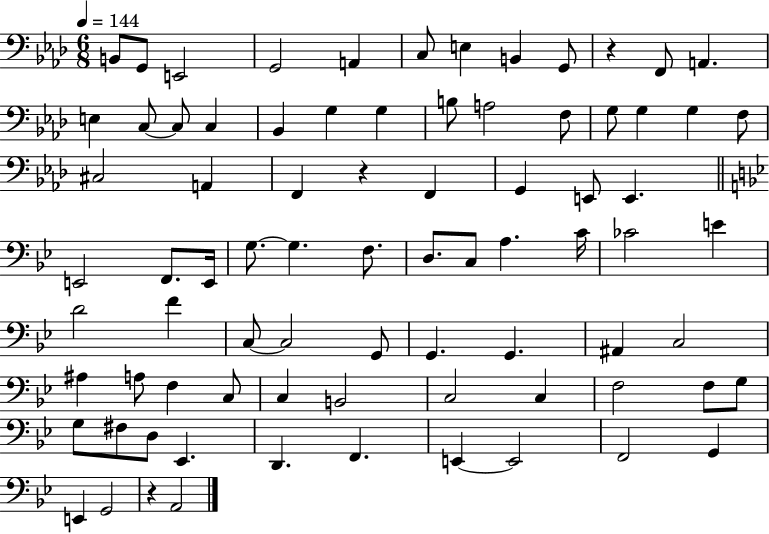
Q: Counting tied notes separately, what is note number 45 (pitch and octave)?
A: D4